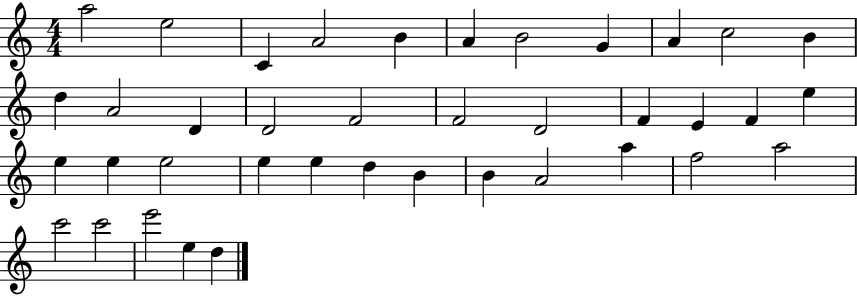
X:1
T:
M:4/4
L:1/8
K:C
a4 e4 | C2 A4 B2 | A2 B4 G2 | A2 c4 B2 |
d2 A4 D2 | D4 F4 | F4 D4 | F2 E2 F2 e2 |
e2 e2 e4 | e2 e2 d2 B2 | B2 A4 a2 | f4 a4 |
c'4 c'4 | e'4 e2 d2 |]